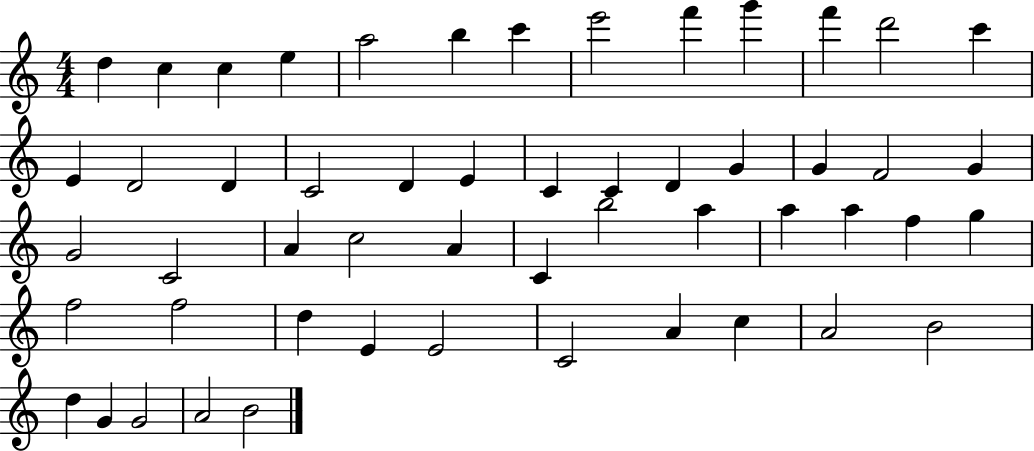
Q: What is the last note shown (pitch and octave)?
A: B4